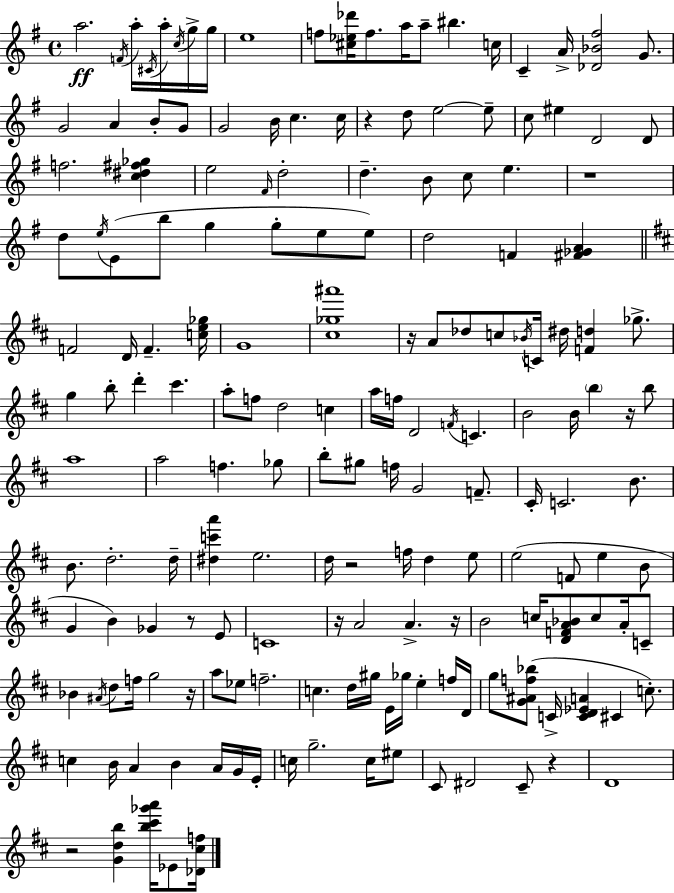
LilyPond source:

{
  \clef treble
  \time 4/4
  \defaultTimeSignature
  \key g \major
  a''2.\ff \acciaccatura { f'16 } a''16-. \acciaccatura { cis'16 } a''16-. \acciaccatura { c''16 } g''16-> g''16 | e''1 | f''8 <cis'' ees'' des'''>16 f''8. a''16 a''8-- bis''4. c''16 | c'4-- a'16-> <des' bes' fis''>2 g'8. | \break g'2 a'4 b'8-. g'8 | g'2 b'16 c''4. c''16 | r4 d''8 e''2~ e''8-- | c''8 eis''4 d'2 d'8 | \break f''2. <c'' dis'' fis'' ges''>4 | e''2 \grace { fis'16 } d''2-. | d''4.-- b'8 c''8 e''4. | r1 | \break d''8 \acciaccatura { e''16 } e'8( b''8 g''4 g''8-. e''8 e''8) | d''2 f'4 <fis' ges' a'>4 | \bar "||" \break \key b \minor f'2 d'16 f'4.-- <c'' e'' ges''>16 | g'1 | <cis'' ges'' ais'''>1 | r16 a'8 des''8 c''8 \acciaccatura { bes'16 } c'16 dis''16 <f' d''>4 ges''8.-> | \break g''4 b''8-. d'''4-. cis'''4. | a''8-. f''8 d''2 c''4 | a''16 f''16 d'2 \acciaccatura { f'16 } c'4. | b'2 b'16 \parenthesize b''4 r16 b''8 | \break a''1 | a''2 f''4. ges''8 | b''8-. gis''8 f''16 g'2 f'8.-- | cis'16-. c'2. b'8. | \break b'8. d''2.-. d''16-- | <dis'' c''' a'''>4 e''2. | d''16 r2 f''16 d''4 e''8 | e''2( f'8 e''4 b'8 | \break g'4 b'4) ges'4 r8 e'8 | c'1 | r16 a'2 a'4.-> r16 | b'2 c''16 <d' f' a' bes'>8 c''8 a'16-. c'8-- | \break bes'4 \acciaccatura { ais'16 } d''8 f''16 g''2 r16 | a''8 ees''8 f''2.-- | c''4. d''16 gis''16 e'16 ges''16 e''4-. f''16 d'16 | g''8 <g' ais' f'' bes''>8( c'16-> <c' d' ees' a'>4 cis'4 c''8.-.) | \break c''4 b'16 a'4 b'4 a'16 g'16 e'16-. | c''16 g''2.-- c''16 eis''8 | cis'8 dis'2 cis'8-- r4 | d'1 | \break r2 <g' d'' b''>4 <b'' cis''' ges''' a'''>16 ees'8 <des' cis'' f''>16 | \bar "|."
}